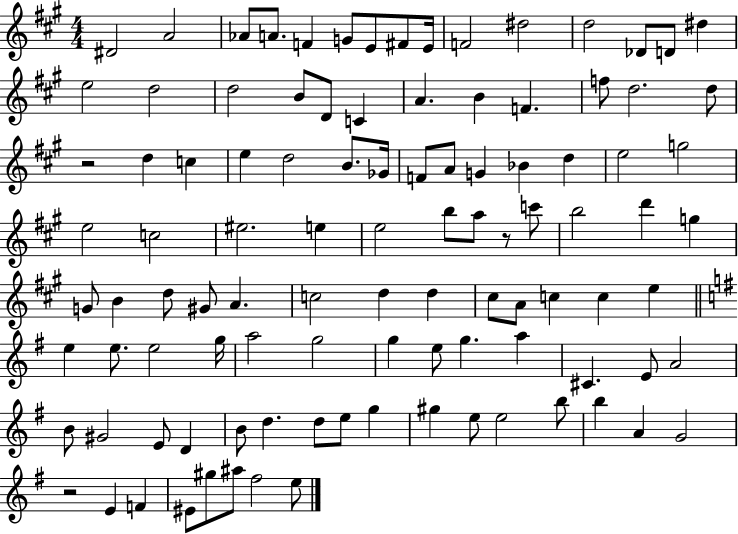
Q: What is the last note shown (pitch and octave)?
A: E5